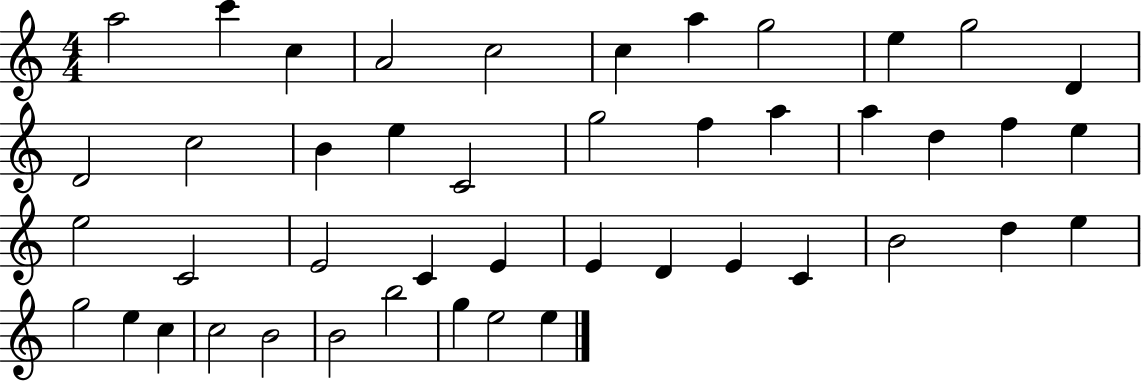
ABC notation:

X:1
T:
M:4/4
L:1/8
K:C
a4 c'2 c2 | A4 c4 | c2 a2 g4 | e2 g4 D2 |
D4 c4 | B2 e2 C4 | g4 f2 a2 | a2 d2 f2 e2 |
e4 C4 | E4 C2 E2 | E2 D2 E2 C2 | B4 d2 e2 |
g4 e2 c2 | c4 B4 | B4 b4 | g2 e4 e2 |]